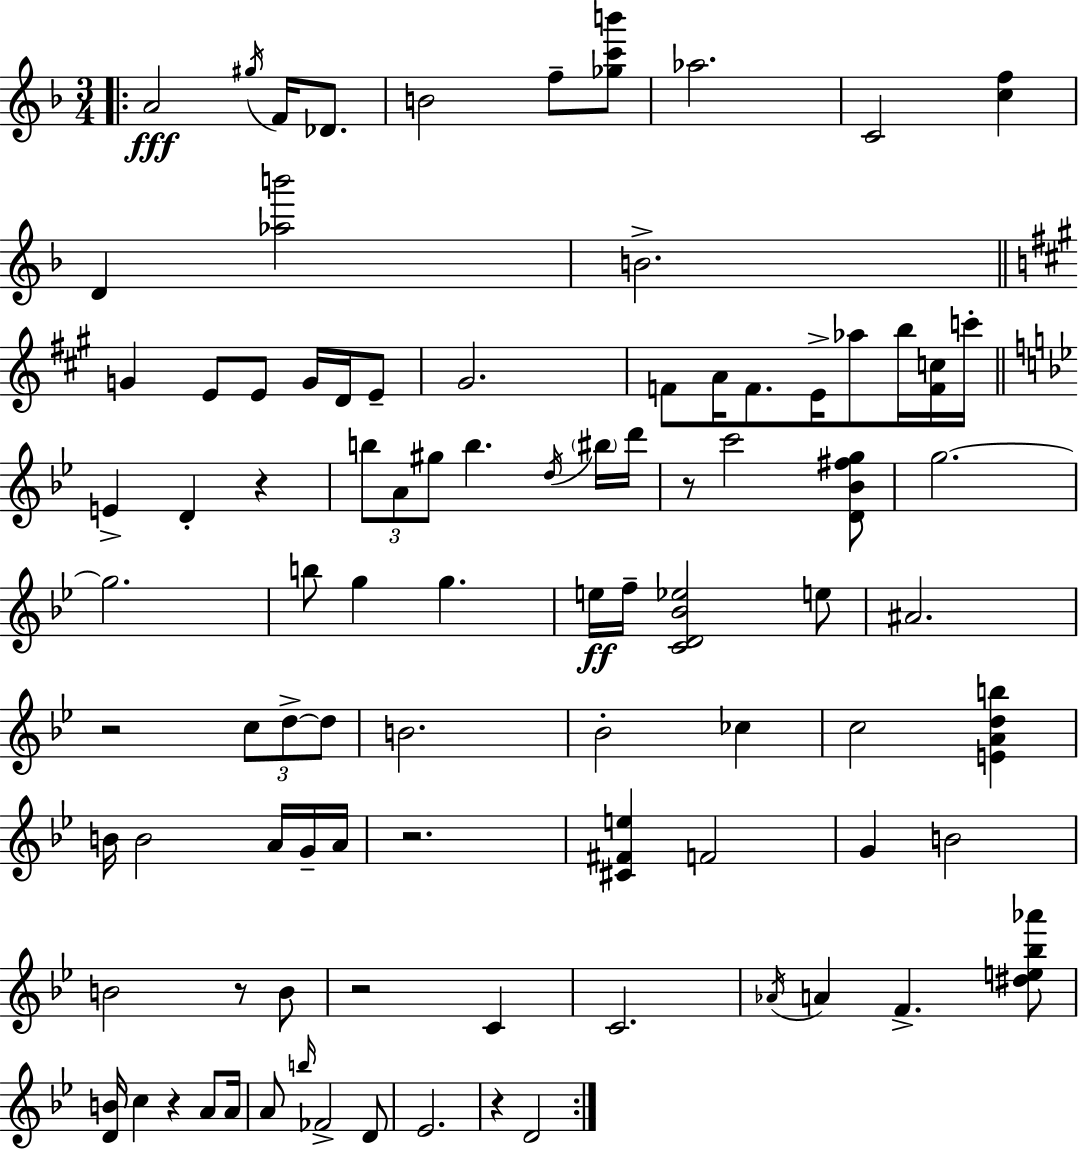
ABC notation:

X:1
T:
M:3/4
L:1/8
K:F
|: !fff!A4 {/^g/2} F/2 _D3/2 | =B4 !tenuto!f [_gc'=b'] | _a6 | C4 [cf]2 |
D2 [_a=b']4 | !accent!=B6 ||
K:A
=G2 E E =G/2 D/2 !tenuto!E | G6 | =F A/2 =F3/2 !accent!E/2 _a b/2 [=F=c]/2 .=c'/2 ||
K:Bb
!accent!=E2 .D2 z2 | (3=b A ^g =b3 {/d/2} ^b/2 d'/2 | z c'4 [DB^fg] | g6- |
g6 | =b g2 g3 | !ff!=e/2 !tenuto!f/2 [CDB_e]4 =e | ^A6 |
z4 (3c !accent!d- d | =B6 | .B4 _c2 | c4 [=EAd=b]2 |
=B/2 =B4 A/2 !tenuto!G/2 A/2 | z6 | [^C^F=e]2 =F4 | G2 =B4 |
=B4 z =B | z4 C2 | C6 | {/_A/2} =A2 !accent!F3 [^d=eb_a'] |
[D=B]/2 c2 z2 A A/2 | A {=b/2} !accent!_F4 D | E6 | z2 D4 :|